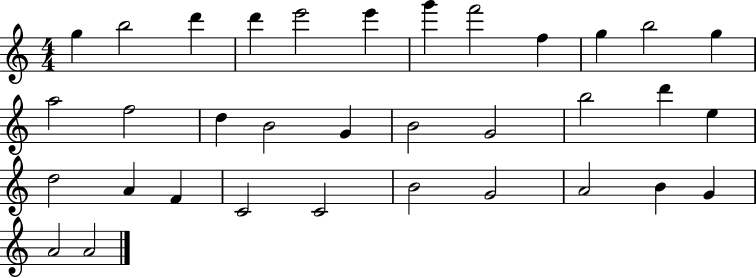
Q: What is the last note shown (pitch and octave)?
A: A4